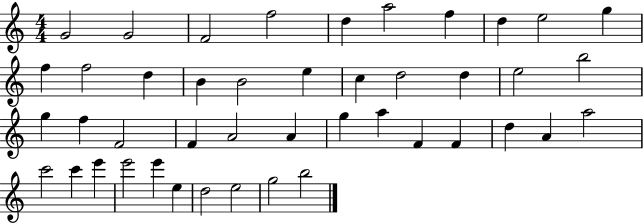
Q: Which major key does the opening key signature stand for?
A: C major